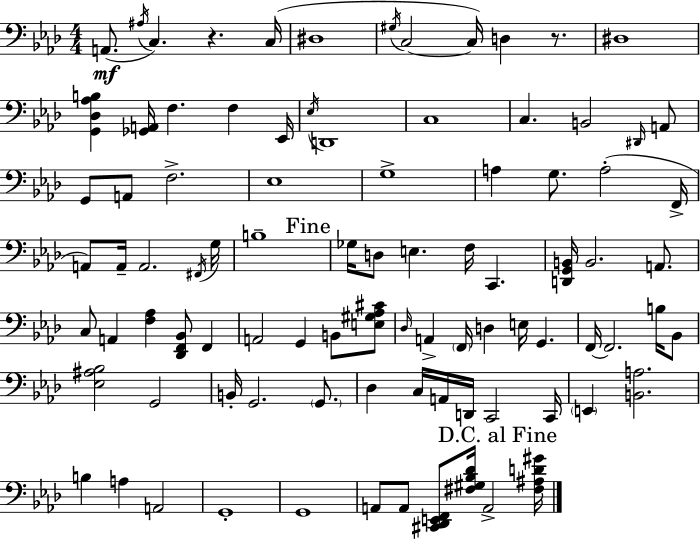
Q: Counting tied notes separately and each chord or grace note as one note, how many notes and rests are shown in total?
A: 90